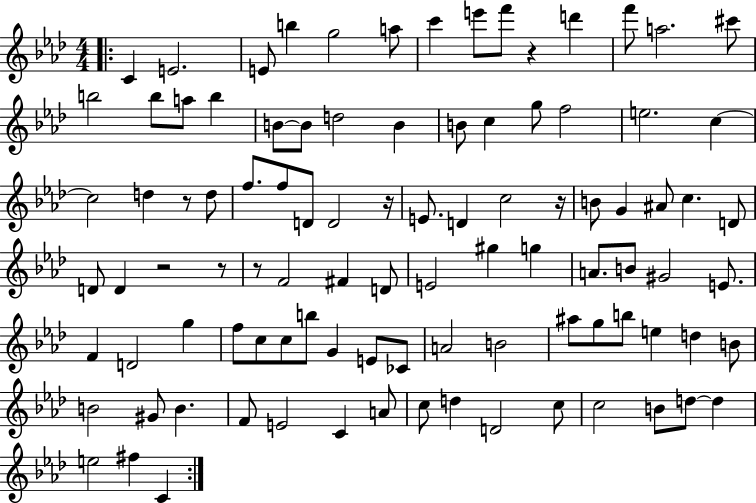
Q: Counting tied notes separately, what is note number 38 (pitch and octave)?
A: B4